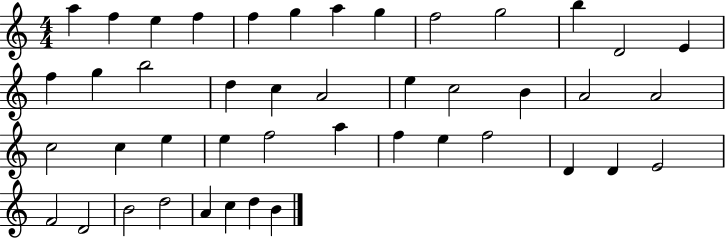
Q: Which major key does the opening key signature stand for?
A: C major